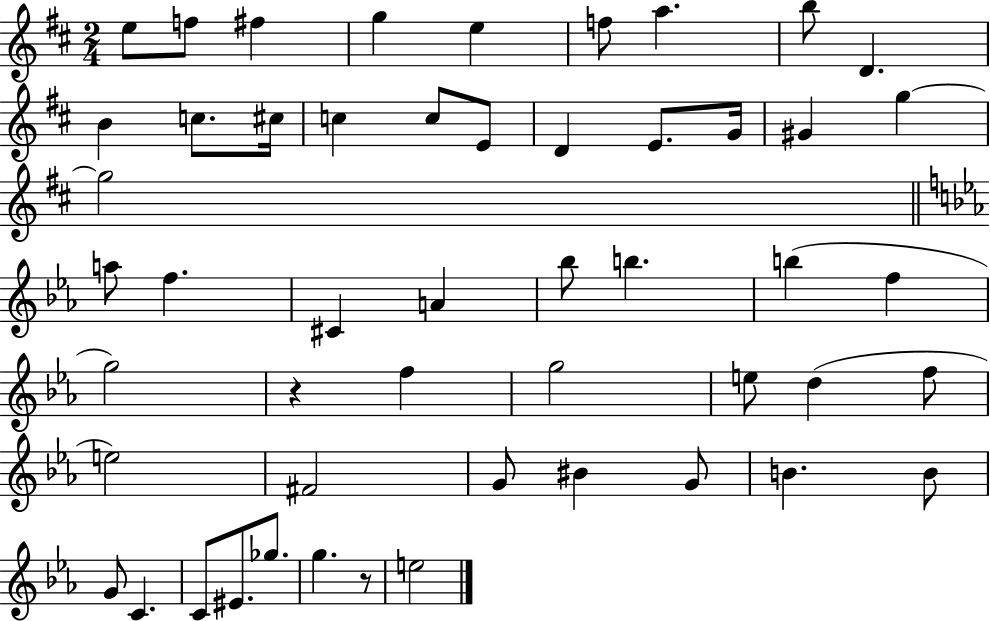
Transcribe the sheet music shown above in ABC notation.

X:1
T:
M:2/4
L:1/8
K:D
e =f ^f2 | g2 e2 | =f a3 | b D3 |
B2 =c3/2 ^c/2 | =c2 =c E | D2 E3/2 G/2 | ^G2 =g2- |
g4 ||
K:Eb
=a f3 | ^C2 =A2 | b =b3 | (=b2 f2 |
g4) | z2 f2 | g4 | =e (d2 f |
=e4) | ^F4 | G ^B2 G | =B3 =B |
G C3 | C ^E3/2 _g3/2 | g3 z | =e4 |]